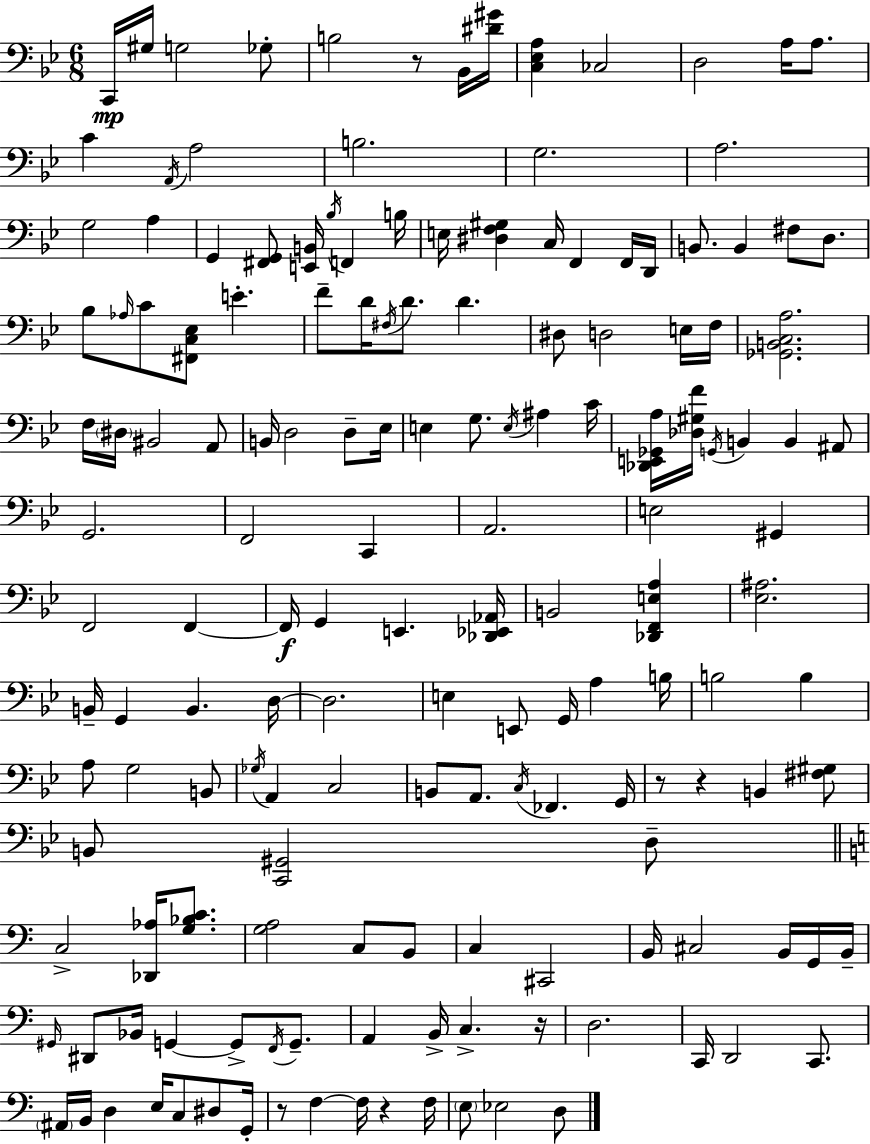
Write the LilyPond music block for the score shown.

{
  \clef bass
  \numericTimeSignature
  \time 6/8
  \key g \minor
  c,16\mp gis16 g2 ges8-. | b2 r8 bes,16 <dis' gis'>16 | <c ees a>4 ces2 | d2 a16 a8. | \break c'4 \acciaccatura { a,16 } a2 | b2. | g2. | a2. | \break g2 a4 | g,4 <fis, g,>8 <e, b,>16 \acciaccatura { bes16 } f,4 b16 | e16 <dis f gis>4 c16 f,4 f,16 d,16 | b,8. b,4 fis8 d8. | \break bes8 \grace { aes16 } c'8 <fis, c ees>8 e'4.-. | f'8-- d'16 \acciaccatura { fis16 } d'8. d'4. | dis8 d2 e16 f16 | <ges, b, c a>2. | \break f16 \parenthesize dis16 bis,2 a,8 | b,16 d2 d8-- ees16 | e4 g8. \acciaccatura { e16 } ais4 c'16 | <des, e, ges, a>16 <des gis f'>16 \acciaccatura { g,16 } b,4 b,4 ais,8 | \break g,2. | f,2 c,4 | a,2. | e2 gis,4 | \break f,2 f,4~ | f,16\f g,4 e,4. <des, ees, aes,>16 | b,2 <des, f, e a>4 | <ees ais>2. | \break b,16-- g,4 b,4. d16~ | d2. | e4 e,8 g,16 a4 b16 | b2 b4 | \break a8 g2 b,8 | \acciaccatura { ges16 } a,4 c2 | b,8 a,8. \acciaccatura { c16 } fes,4. g,16 | r8 r4 b,4 <fis gis>8 | \break b,8 <c, gis,>2 d8-- | \bar "||" \break \key c \major c2-> <des, aes>16 <g bes c'>8. | <g a>2 c8 b,8 | c4 cis,2 | b,16 cis2 b,16 g,16 b,16-- | \break \grace { gis,16 } dis,8 bes,16 g,4~ g,8-> \acciaccatura { f,16 } g,8.-- | a,4 b,16-> c4.-> r16 | d2. | c,16 d,2 c,8. | \break \parenthesize ais,16 b,16 d4 e16 c8 dis8 g,16-. | r8 f4~ f16 r4 f16 | \parenthesize e8 ees2 d8 | \bar "|."
}